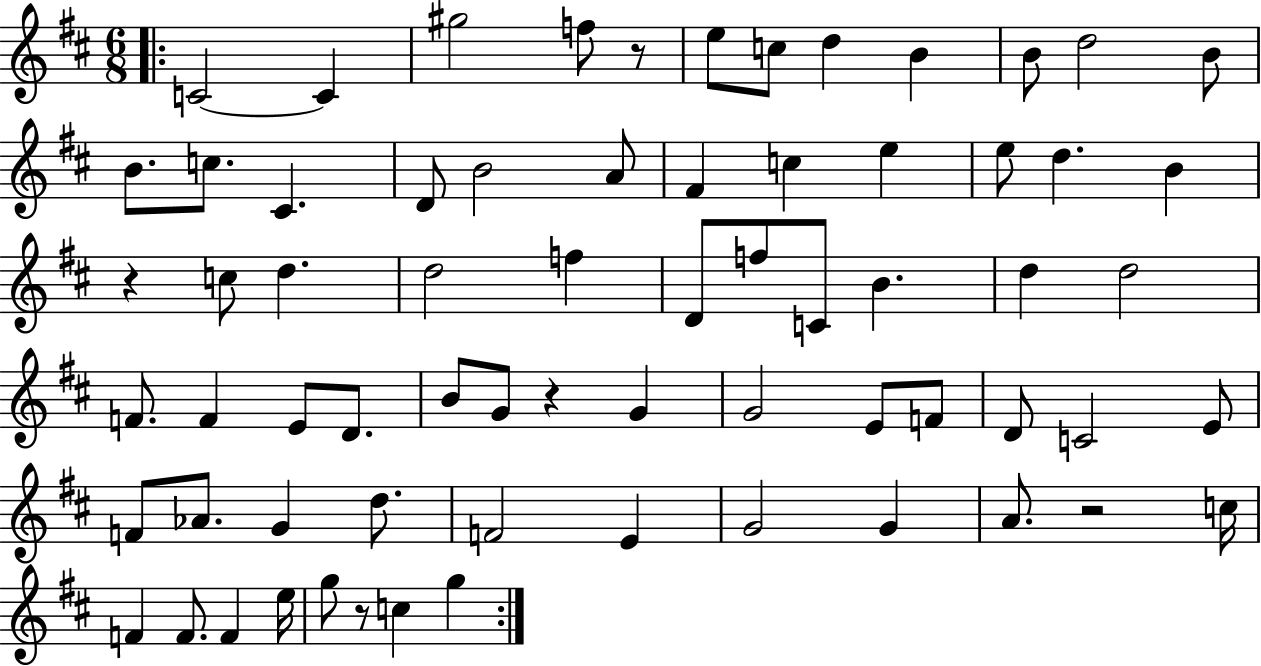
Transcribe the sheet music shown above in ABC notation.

X:1
T:
M:6/8
L:1/8
K:D
|: =C4- =C2 | ^g4 =f z | e =c d2 B2 | B d4 B |
B3/2 =c3/2 ^C3 | D B4 A | F2 =c2 e2 | e d3 B2 |
z2 =c d3 | d4 =f2 | D =f =C B3 | d2 d4 |
=F3/2 =F2 E D3/2 | B G z2 G2 | G4 E =F | D =C4 E |
=F _A3/2 G2 d3/2 | =F4 E2 | G4 G2 | A3/2 z4 =c/2 |
=F2 =F3/2 =F2 e/2 | g z =c2 g2 :|